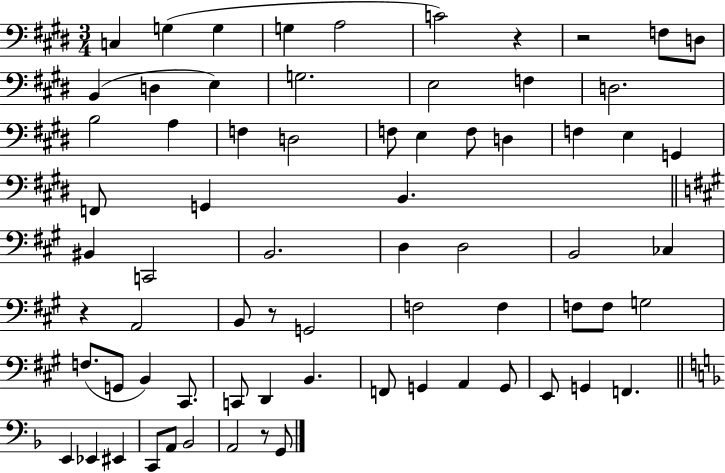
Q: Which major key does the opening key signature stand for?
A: E major